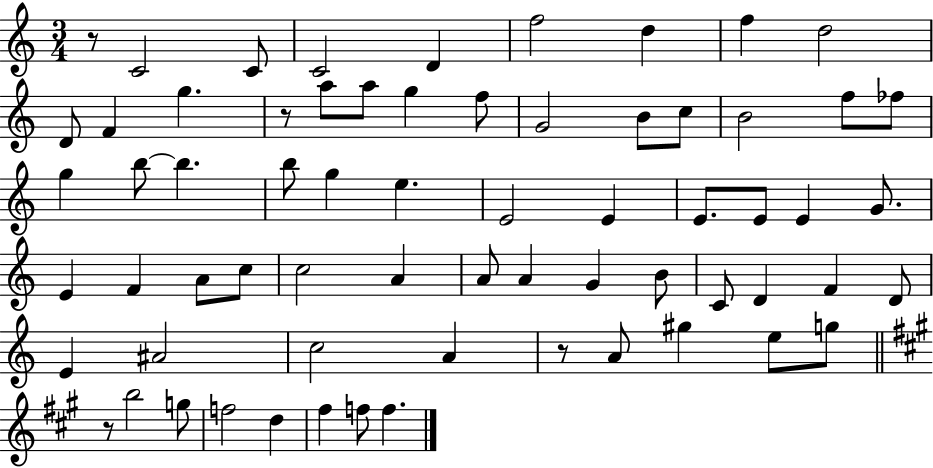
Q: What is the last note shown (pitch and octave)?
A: F5